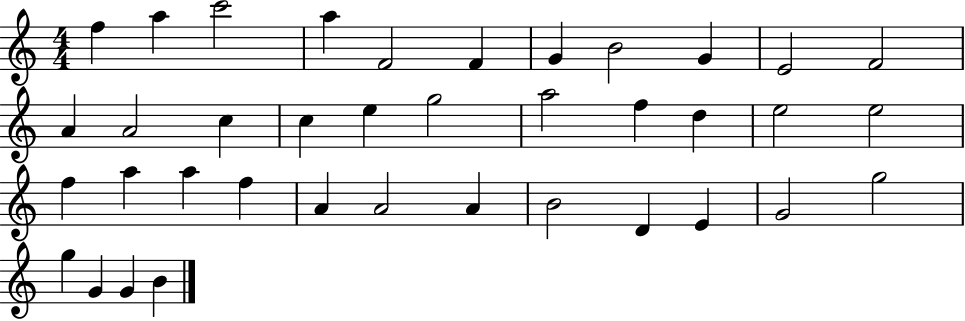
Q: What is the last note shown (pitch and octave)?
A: B4